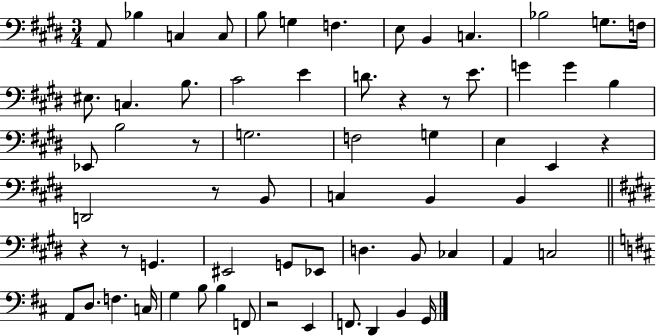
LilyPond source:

{
  \clef bass
  \numericTimeSignature
  \time 3/4
  \key e \major
  a,8 bes4 c4 c8 | b8 g4 f4. | e8 b,4 c4. | bes2 g8. f16 | \break eis8. c4. b8. | cis'2 e'4 | d'8. r4 r8 e'8. | g'4 g'4 b4 | \break ees,8 b2 r8 | g2. | f2 g4 | e4 e,4 r4 | \break d,2 r8 b,8 | c4 b,4 b,4 | \bar "||" \break \key e \major r4 r8 g,4. | eis,2 g,8 ees,8 | d4. b,8 ces4 | a,4 c2 | \break \bar "||" \break \key b \minor a,8 d8. f4. c16 | g4 b8 b4 f,8 | r2 e,4 | f,8. d,4 b,4 g,16 | \break \bar "|."
}